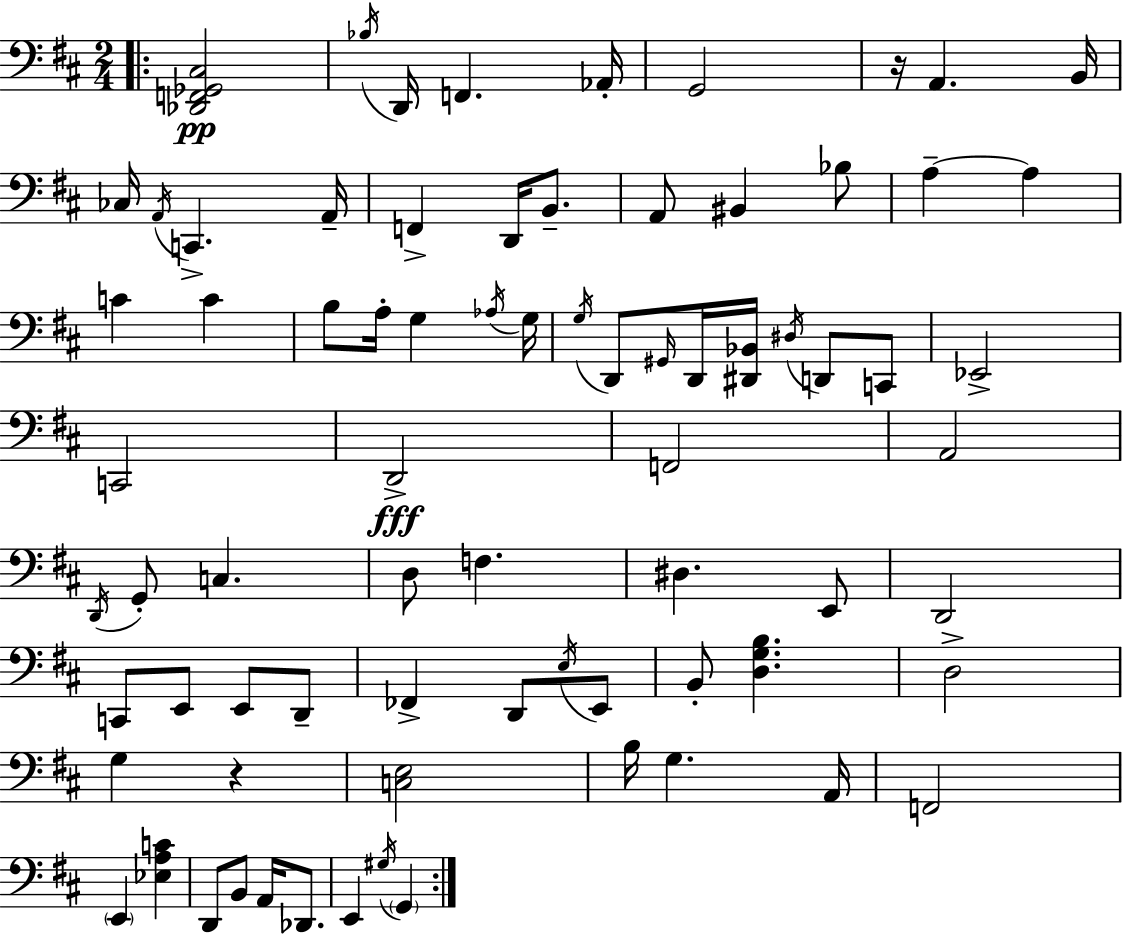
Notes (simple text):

[Db2,F2,Gb2,C#3]/h {Bb3/s} D2/s F2/q. Ab2/s G2/h R/s A2/q. B2/s Cb3/s {A2/s} C2/q. A2/s F2/q D2/s B2/e. A2/e B#2/q Bb3/e A3/q A3/q C4/q C4/q B3/e A3/s G3/q {Ab3/s} G3/s {G3/s} D2/e {G#2/s} D2/s [D#2,Bb2]/s {D#3/s} D2/e C2/e Eb2/h C2/h D2/h F2/h A2/h {D2/s} G2/e C3/q. D3/e F3/q. D#3/q. E2/e D2/h C2/e E2/e E2/e D2/e Fb2/q D2/e {E3/s} E2/e B2/e [D3,G3,B3]/q. D3/h G3/q R/q [C3,E3]/h B3/s G3/q. A2/s F2/h E2/q [Eb3,A3,C4]/q D2/e B2/e A2/s Db2/e. E2/q {G#3/s} G2/q